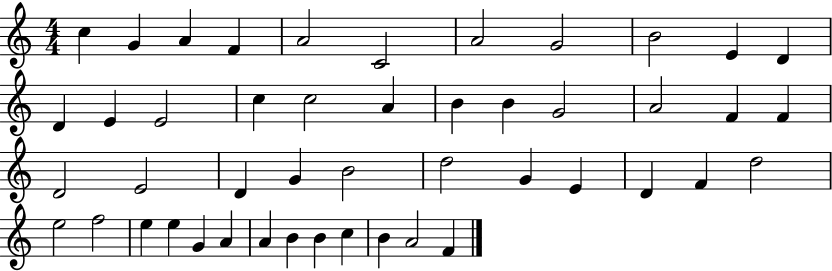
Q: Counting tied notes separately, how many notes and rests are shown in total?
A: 47